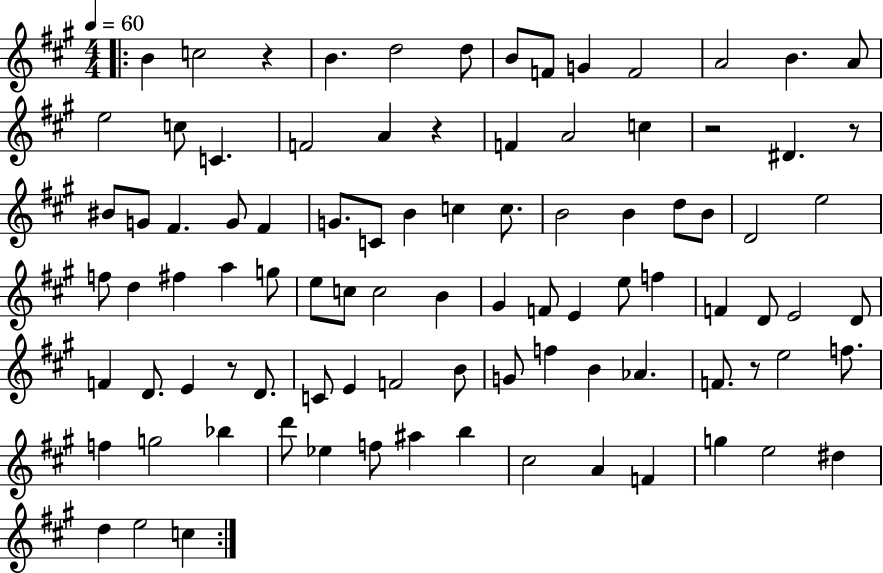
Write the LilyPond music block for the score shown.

{
  \clef treble
  \numericTimeSignature
  \time 4/4
  \key a \major
  \tempo 4 = 60
  \repeat volta 2 { \bar ".|:" b'4 c''2 r4 | b'4. d''2 d''8 | b'8 f'8 g'4 f'2 | a'2 b'4. a'8 | \break e''2 c''8 c'4. | f'2 a'4 r4 | f'4 a'2 c''4 | r2 dis'4. r8 | \break bis'8 g'8 fis'4. g'8 fis'4 | g'8. c'8 b'4 c''4 c''8. | b'2 b'4 d''8 b'8 | d'2 e''2 | \break f''8 d''4 fis''4 a''4 g''8 | e''8 c''8 c''2 b'4 | gis'4 f'8 e'4 e''8 f''4 | f'4 d'8 e'2 d'8 | \break f'4 d'8. e'4 r8 d'8. | c'8 e'4 f'2 b'8 | g'8 f''4 b'4 aes'4. | f'8. r8 e''2 f''8. | \break f''4 g''2 bes''4 | d'''8 ees''4 f''8 ais''4 b''4 | cis''2 a'4 f'4 | g''4 e''2 dis''4 | \break d''4 e''2 c''4 | }
}